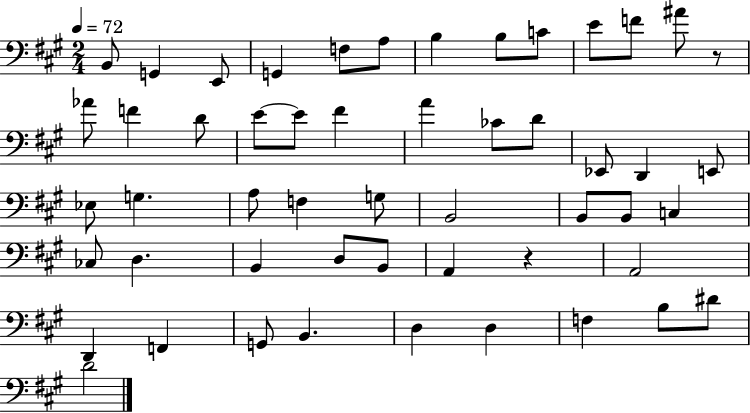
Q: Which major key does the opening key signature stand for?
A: A major